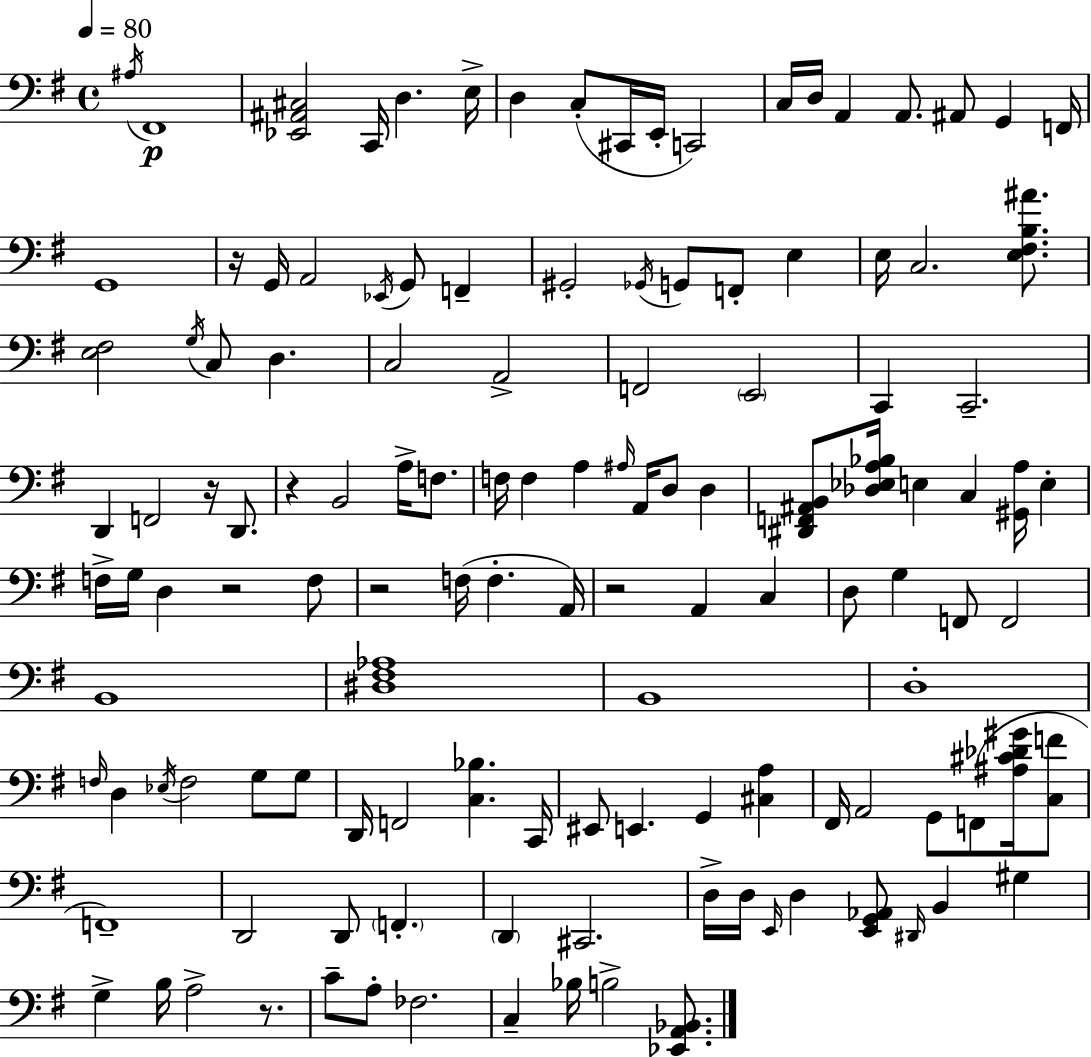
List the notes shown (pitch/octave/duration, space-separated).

{A#3/s} F#2/w [Eb2,A#2,C#3]/h C2/s D3/q. E3/s D3/q C3/e C#2/s E2/s C2/h C3/s D3/s A2/q A2/e. A#2/e G2/q F2/s G2/w R/s G2/s A2/h {Eb2/s} G2/e F2/q G#2/h {Gb2/s} G2/e F2/e E3/q E3/s C3/h. [E3,F#3,B3,A#4]/e. [E3,F#3]/h {G3/s} C3/e D3/q. C3/h A2/h F2/h E2/h C2/q C2/h. D2/q F2/h R/s D2/e. R/q B2/h A3/s F3/e. F3/s F3/q A3/q {A#3/s} A2/s D3/e D3/q [D#2,F2,A#2,B2]/e [Db3,Eb3,A3,Bb3]/s E3/q C3/q [G#2,A3]/s E3/q F3/s G3/s D3/q R/h F3/e R/h F3/s F3/q. A2/s R/h A2/q C3/q D3/e G3/q F2/e F2/h B2/w [D#3,F#3,Ab3]/w B2/w D3/w {F3/s} D3/q {Eb3/s} F3/h G3/e G3/e D2/s F2/h [C3,Bb3]/q. C2/s E#2/e E2/q. G2/q [C#3,A3]/q F#2/s A2/h G2/e F2/e [A#3,C#4,Db4,G#4]/s [C3,F4]/e F2/w D2/h D2/e F2/q. D2/q C#2/h. D3/s D3/s {E2/s} D3/q [E2,G2,Ab2]/e {D#2/s} B2/q G#3/q G3/q B3/s A3/h R/e. C4/e A3/e Fb3/h. C3/q Bb3/s B3/h [Eb2,A2,Bb2]/e.